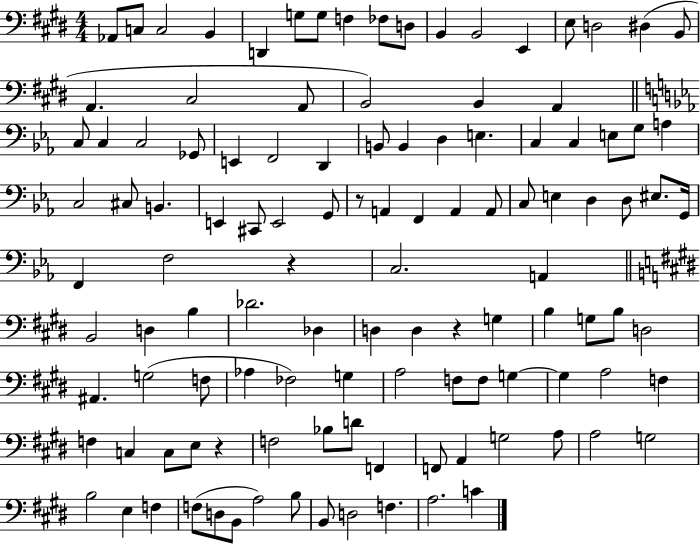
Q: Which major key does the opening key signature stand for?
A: E major